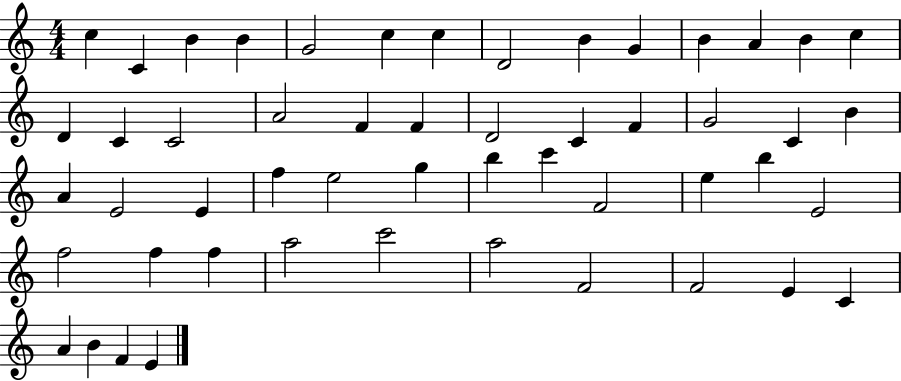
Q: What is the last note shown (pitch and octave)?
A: E4